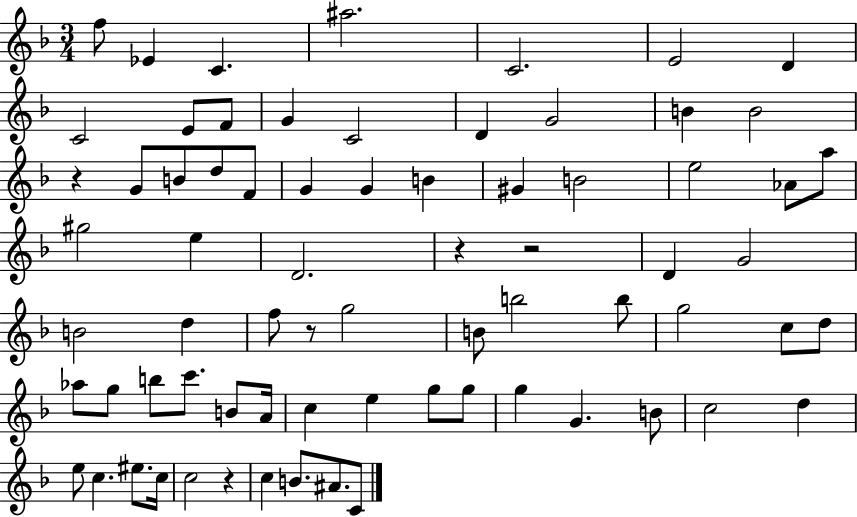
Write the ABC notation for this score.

X:1
T:
M:3/4
L:1/8
K:F
f _E2 C3 | ^a6 | C6 | E4 D2 |
C4 E F | G2 C4 | D2 G4 | =B2 =B4 |
z2 G =B d F | G2 G2 =B2 | ^G2 =B4 | e4 _A =a |
^g4 e2 | D6 | z2 z4 | D2 G4 |
=B4 d2 | f z g4 | =B =b4 =b | g4 c d |
_a g =b c'3/2 =B =A/2 | c2 e2 g g | g2 G3 =B | c4 d2 |
e c3 ^e3/2 c/2 | c4 z2 | c2 =B3/2 ^A3/2 C |]